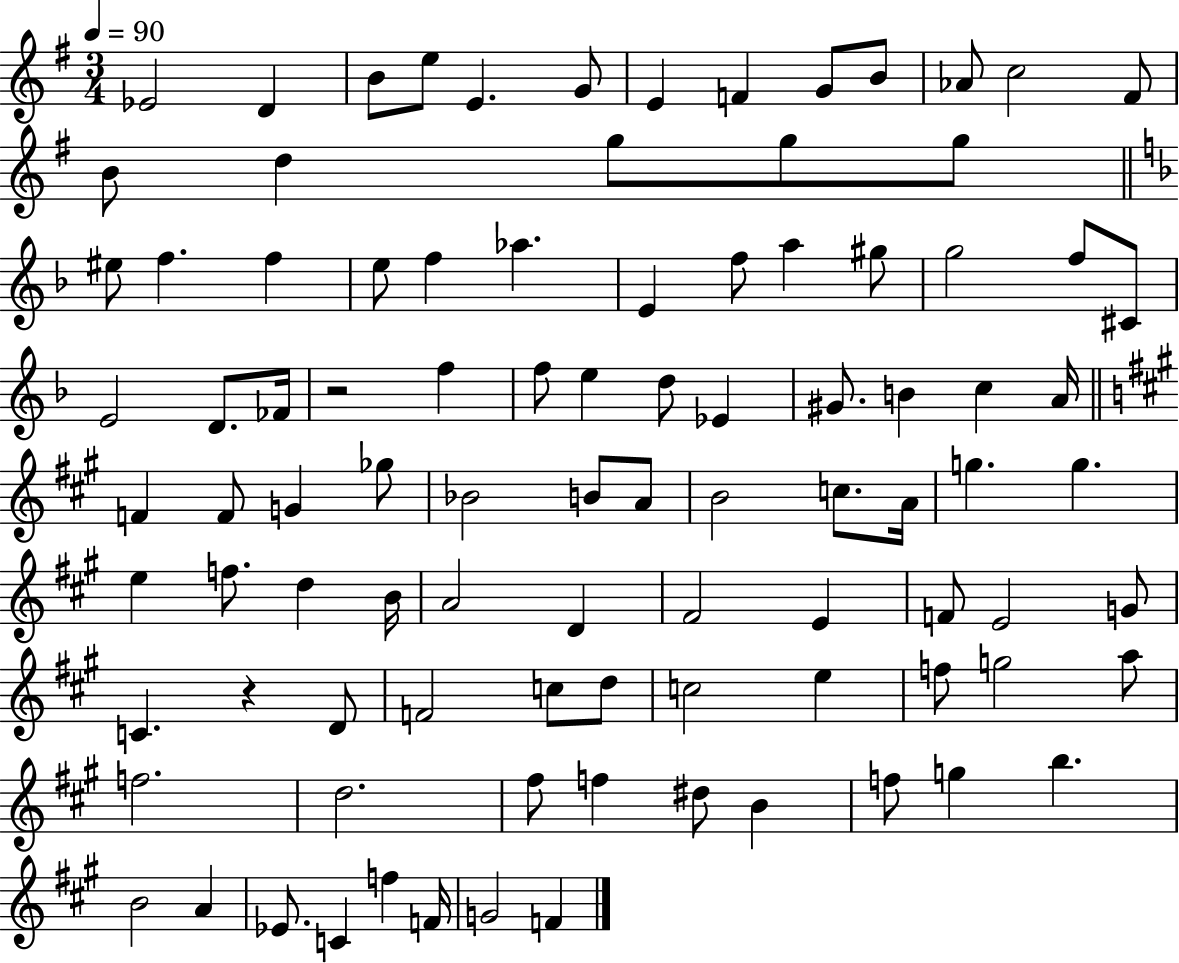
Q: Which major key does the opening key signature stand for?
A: G major